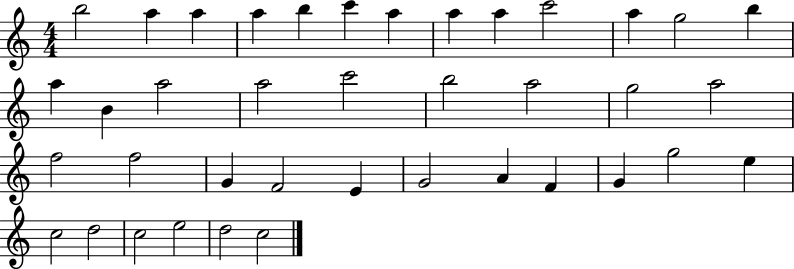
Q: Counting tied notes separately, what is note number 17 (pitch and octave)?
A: A5